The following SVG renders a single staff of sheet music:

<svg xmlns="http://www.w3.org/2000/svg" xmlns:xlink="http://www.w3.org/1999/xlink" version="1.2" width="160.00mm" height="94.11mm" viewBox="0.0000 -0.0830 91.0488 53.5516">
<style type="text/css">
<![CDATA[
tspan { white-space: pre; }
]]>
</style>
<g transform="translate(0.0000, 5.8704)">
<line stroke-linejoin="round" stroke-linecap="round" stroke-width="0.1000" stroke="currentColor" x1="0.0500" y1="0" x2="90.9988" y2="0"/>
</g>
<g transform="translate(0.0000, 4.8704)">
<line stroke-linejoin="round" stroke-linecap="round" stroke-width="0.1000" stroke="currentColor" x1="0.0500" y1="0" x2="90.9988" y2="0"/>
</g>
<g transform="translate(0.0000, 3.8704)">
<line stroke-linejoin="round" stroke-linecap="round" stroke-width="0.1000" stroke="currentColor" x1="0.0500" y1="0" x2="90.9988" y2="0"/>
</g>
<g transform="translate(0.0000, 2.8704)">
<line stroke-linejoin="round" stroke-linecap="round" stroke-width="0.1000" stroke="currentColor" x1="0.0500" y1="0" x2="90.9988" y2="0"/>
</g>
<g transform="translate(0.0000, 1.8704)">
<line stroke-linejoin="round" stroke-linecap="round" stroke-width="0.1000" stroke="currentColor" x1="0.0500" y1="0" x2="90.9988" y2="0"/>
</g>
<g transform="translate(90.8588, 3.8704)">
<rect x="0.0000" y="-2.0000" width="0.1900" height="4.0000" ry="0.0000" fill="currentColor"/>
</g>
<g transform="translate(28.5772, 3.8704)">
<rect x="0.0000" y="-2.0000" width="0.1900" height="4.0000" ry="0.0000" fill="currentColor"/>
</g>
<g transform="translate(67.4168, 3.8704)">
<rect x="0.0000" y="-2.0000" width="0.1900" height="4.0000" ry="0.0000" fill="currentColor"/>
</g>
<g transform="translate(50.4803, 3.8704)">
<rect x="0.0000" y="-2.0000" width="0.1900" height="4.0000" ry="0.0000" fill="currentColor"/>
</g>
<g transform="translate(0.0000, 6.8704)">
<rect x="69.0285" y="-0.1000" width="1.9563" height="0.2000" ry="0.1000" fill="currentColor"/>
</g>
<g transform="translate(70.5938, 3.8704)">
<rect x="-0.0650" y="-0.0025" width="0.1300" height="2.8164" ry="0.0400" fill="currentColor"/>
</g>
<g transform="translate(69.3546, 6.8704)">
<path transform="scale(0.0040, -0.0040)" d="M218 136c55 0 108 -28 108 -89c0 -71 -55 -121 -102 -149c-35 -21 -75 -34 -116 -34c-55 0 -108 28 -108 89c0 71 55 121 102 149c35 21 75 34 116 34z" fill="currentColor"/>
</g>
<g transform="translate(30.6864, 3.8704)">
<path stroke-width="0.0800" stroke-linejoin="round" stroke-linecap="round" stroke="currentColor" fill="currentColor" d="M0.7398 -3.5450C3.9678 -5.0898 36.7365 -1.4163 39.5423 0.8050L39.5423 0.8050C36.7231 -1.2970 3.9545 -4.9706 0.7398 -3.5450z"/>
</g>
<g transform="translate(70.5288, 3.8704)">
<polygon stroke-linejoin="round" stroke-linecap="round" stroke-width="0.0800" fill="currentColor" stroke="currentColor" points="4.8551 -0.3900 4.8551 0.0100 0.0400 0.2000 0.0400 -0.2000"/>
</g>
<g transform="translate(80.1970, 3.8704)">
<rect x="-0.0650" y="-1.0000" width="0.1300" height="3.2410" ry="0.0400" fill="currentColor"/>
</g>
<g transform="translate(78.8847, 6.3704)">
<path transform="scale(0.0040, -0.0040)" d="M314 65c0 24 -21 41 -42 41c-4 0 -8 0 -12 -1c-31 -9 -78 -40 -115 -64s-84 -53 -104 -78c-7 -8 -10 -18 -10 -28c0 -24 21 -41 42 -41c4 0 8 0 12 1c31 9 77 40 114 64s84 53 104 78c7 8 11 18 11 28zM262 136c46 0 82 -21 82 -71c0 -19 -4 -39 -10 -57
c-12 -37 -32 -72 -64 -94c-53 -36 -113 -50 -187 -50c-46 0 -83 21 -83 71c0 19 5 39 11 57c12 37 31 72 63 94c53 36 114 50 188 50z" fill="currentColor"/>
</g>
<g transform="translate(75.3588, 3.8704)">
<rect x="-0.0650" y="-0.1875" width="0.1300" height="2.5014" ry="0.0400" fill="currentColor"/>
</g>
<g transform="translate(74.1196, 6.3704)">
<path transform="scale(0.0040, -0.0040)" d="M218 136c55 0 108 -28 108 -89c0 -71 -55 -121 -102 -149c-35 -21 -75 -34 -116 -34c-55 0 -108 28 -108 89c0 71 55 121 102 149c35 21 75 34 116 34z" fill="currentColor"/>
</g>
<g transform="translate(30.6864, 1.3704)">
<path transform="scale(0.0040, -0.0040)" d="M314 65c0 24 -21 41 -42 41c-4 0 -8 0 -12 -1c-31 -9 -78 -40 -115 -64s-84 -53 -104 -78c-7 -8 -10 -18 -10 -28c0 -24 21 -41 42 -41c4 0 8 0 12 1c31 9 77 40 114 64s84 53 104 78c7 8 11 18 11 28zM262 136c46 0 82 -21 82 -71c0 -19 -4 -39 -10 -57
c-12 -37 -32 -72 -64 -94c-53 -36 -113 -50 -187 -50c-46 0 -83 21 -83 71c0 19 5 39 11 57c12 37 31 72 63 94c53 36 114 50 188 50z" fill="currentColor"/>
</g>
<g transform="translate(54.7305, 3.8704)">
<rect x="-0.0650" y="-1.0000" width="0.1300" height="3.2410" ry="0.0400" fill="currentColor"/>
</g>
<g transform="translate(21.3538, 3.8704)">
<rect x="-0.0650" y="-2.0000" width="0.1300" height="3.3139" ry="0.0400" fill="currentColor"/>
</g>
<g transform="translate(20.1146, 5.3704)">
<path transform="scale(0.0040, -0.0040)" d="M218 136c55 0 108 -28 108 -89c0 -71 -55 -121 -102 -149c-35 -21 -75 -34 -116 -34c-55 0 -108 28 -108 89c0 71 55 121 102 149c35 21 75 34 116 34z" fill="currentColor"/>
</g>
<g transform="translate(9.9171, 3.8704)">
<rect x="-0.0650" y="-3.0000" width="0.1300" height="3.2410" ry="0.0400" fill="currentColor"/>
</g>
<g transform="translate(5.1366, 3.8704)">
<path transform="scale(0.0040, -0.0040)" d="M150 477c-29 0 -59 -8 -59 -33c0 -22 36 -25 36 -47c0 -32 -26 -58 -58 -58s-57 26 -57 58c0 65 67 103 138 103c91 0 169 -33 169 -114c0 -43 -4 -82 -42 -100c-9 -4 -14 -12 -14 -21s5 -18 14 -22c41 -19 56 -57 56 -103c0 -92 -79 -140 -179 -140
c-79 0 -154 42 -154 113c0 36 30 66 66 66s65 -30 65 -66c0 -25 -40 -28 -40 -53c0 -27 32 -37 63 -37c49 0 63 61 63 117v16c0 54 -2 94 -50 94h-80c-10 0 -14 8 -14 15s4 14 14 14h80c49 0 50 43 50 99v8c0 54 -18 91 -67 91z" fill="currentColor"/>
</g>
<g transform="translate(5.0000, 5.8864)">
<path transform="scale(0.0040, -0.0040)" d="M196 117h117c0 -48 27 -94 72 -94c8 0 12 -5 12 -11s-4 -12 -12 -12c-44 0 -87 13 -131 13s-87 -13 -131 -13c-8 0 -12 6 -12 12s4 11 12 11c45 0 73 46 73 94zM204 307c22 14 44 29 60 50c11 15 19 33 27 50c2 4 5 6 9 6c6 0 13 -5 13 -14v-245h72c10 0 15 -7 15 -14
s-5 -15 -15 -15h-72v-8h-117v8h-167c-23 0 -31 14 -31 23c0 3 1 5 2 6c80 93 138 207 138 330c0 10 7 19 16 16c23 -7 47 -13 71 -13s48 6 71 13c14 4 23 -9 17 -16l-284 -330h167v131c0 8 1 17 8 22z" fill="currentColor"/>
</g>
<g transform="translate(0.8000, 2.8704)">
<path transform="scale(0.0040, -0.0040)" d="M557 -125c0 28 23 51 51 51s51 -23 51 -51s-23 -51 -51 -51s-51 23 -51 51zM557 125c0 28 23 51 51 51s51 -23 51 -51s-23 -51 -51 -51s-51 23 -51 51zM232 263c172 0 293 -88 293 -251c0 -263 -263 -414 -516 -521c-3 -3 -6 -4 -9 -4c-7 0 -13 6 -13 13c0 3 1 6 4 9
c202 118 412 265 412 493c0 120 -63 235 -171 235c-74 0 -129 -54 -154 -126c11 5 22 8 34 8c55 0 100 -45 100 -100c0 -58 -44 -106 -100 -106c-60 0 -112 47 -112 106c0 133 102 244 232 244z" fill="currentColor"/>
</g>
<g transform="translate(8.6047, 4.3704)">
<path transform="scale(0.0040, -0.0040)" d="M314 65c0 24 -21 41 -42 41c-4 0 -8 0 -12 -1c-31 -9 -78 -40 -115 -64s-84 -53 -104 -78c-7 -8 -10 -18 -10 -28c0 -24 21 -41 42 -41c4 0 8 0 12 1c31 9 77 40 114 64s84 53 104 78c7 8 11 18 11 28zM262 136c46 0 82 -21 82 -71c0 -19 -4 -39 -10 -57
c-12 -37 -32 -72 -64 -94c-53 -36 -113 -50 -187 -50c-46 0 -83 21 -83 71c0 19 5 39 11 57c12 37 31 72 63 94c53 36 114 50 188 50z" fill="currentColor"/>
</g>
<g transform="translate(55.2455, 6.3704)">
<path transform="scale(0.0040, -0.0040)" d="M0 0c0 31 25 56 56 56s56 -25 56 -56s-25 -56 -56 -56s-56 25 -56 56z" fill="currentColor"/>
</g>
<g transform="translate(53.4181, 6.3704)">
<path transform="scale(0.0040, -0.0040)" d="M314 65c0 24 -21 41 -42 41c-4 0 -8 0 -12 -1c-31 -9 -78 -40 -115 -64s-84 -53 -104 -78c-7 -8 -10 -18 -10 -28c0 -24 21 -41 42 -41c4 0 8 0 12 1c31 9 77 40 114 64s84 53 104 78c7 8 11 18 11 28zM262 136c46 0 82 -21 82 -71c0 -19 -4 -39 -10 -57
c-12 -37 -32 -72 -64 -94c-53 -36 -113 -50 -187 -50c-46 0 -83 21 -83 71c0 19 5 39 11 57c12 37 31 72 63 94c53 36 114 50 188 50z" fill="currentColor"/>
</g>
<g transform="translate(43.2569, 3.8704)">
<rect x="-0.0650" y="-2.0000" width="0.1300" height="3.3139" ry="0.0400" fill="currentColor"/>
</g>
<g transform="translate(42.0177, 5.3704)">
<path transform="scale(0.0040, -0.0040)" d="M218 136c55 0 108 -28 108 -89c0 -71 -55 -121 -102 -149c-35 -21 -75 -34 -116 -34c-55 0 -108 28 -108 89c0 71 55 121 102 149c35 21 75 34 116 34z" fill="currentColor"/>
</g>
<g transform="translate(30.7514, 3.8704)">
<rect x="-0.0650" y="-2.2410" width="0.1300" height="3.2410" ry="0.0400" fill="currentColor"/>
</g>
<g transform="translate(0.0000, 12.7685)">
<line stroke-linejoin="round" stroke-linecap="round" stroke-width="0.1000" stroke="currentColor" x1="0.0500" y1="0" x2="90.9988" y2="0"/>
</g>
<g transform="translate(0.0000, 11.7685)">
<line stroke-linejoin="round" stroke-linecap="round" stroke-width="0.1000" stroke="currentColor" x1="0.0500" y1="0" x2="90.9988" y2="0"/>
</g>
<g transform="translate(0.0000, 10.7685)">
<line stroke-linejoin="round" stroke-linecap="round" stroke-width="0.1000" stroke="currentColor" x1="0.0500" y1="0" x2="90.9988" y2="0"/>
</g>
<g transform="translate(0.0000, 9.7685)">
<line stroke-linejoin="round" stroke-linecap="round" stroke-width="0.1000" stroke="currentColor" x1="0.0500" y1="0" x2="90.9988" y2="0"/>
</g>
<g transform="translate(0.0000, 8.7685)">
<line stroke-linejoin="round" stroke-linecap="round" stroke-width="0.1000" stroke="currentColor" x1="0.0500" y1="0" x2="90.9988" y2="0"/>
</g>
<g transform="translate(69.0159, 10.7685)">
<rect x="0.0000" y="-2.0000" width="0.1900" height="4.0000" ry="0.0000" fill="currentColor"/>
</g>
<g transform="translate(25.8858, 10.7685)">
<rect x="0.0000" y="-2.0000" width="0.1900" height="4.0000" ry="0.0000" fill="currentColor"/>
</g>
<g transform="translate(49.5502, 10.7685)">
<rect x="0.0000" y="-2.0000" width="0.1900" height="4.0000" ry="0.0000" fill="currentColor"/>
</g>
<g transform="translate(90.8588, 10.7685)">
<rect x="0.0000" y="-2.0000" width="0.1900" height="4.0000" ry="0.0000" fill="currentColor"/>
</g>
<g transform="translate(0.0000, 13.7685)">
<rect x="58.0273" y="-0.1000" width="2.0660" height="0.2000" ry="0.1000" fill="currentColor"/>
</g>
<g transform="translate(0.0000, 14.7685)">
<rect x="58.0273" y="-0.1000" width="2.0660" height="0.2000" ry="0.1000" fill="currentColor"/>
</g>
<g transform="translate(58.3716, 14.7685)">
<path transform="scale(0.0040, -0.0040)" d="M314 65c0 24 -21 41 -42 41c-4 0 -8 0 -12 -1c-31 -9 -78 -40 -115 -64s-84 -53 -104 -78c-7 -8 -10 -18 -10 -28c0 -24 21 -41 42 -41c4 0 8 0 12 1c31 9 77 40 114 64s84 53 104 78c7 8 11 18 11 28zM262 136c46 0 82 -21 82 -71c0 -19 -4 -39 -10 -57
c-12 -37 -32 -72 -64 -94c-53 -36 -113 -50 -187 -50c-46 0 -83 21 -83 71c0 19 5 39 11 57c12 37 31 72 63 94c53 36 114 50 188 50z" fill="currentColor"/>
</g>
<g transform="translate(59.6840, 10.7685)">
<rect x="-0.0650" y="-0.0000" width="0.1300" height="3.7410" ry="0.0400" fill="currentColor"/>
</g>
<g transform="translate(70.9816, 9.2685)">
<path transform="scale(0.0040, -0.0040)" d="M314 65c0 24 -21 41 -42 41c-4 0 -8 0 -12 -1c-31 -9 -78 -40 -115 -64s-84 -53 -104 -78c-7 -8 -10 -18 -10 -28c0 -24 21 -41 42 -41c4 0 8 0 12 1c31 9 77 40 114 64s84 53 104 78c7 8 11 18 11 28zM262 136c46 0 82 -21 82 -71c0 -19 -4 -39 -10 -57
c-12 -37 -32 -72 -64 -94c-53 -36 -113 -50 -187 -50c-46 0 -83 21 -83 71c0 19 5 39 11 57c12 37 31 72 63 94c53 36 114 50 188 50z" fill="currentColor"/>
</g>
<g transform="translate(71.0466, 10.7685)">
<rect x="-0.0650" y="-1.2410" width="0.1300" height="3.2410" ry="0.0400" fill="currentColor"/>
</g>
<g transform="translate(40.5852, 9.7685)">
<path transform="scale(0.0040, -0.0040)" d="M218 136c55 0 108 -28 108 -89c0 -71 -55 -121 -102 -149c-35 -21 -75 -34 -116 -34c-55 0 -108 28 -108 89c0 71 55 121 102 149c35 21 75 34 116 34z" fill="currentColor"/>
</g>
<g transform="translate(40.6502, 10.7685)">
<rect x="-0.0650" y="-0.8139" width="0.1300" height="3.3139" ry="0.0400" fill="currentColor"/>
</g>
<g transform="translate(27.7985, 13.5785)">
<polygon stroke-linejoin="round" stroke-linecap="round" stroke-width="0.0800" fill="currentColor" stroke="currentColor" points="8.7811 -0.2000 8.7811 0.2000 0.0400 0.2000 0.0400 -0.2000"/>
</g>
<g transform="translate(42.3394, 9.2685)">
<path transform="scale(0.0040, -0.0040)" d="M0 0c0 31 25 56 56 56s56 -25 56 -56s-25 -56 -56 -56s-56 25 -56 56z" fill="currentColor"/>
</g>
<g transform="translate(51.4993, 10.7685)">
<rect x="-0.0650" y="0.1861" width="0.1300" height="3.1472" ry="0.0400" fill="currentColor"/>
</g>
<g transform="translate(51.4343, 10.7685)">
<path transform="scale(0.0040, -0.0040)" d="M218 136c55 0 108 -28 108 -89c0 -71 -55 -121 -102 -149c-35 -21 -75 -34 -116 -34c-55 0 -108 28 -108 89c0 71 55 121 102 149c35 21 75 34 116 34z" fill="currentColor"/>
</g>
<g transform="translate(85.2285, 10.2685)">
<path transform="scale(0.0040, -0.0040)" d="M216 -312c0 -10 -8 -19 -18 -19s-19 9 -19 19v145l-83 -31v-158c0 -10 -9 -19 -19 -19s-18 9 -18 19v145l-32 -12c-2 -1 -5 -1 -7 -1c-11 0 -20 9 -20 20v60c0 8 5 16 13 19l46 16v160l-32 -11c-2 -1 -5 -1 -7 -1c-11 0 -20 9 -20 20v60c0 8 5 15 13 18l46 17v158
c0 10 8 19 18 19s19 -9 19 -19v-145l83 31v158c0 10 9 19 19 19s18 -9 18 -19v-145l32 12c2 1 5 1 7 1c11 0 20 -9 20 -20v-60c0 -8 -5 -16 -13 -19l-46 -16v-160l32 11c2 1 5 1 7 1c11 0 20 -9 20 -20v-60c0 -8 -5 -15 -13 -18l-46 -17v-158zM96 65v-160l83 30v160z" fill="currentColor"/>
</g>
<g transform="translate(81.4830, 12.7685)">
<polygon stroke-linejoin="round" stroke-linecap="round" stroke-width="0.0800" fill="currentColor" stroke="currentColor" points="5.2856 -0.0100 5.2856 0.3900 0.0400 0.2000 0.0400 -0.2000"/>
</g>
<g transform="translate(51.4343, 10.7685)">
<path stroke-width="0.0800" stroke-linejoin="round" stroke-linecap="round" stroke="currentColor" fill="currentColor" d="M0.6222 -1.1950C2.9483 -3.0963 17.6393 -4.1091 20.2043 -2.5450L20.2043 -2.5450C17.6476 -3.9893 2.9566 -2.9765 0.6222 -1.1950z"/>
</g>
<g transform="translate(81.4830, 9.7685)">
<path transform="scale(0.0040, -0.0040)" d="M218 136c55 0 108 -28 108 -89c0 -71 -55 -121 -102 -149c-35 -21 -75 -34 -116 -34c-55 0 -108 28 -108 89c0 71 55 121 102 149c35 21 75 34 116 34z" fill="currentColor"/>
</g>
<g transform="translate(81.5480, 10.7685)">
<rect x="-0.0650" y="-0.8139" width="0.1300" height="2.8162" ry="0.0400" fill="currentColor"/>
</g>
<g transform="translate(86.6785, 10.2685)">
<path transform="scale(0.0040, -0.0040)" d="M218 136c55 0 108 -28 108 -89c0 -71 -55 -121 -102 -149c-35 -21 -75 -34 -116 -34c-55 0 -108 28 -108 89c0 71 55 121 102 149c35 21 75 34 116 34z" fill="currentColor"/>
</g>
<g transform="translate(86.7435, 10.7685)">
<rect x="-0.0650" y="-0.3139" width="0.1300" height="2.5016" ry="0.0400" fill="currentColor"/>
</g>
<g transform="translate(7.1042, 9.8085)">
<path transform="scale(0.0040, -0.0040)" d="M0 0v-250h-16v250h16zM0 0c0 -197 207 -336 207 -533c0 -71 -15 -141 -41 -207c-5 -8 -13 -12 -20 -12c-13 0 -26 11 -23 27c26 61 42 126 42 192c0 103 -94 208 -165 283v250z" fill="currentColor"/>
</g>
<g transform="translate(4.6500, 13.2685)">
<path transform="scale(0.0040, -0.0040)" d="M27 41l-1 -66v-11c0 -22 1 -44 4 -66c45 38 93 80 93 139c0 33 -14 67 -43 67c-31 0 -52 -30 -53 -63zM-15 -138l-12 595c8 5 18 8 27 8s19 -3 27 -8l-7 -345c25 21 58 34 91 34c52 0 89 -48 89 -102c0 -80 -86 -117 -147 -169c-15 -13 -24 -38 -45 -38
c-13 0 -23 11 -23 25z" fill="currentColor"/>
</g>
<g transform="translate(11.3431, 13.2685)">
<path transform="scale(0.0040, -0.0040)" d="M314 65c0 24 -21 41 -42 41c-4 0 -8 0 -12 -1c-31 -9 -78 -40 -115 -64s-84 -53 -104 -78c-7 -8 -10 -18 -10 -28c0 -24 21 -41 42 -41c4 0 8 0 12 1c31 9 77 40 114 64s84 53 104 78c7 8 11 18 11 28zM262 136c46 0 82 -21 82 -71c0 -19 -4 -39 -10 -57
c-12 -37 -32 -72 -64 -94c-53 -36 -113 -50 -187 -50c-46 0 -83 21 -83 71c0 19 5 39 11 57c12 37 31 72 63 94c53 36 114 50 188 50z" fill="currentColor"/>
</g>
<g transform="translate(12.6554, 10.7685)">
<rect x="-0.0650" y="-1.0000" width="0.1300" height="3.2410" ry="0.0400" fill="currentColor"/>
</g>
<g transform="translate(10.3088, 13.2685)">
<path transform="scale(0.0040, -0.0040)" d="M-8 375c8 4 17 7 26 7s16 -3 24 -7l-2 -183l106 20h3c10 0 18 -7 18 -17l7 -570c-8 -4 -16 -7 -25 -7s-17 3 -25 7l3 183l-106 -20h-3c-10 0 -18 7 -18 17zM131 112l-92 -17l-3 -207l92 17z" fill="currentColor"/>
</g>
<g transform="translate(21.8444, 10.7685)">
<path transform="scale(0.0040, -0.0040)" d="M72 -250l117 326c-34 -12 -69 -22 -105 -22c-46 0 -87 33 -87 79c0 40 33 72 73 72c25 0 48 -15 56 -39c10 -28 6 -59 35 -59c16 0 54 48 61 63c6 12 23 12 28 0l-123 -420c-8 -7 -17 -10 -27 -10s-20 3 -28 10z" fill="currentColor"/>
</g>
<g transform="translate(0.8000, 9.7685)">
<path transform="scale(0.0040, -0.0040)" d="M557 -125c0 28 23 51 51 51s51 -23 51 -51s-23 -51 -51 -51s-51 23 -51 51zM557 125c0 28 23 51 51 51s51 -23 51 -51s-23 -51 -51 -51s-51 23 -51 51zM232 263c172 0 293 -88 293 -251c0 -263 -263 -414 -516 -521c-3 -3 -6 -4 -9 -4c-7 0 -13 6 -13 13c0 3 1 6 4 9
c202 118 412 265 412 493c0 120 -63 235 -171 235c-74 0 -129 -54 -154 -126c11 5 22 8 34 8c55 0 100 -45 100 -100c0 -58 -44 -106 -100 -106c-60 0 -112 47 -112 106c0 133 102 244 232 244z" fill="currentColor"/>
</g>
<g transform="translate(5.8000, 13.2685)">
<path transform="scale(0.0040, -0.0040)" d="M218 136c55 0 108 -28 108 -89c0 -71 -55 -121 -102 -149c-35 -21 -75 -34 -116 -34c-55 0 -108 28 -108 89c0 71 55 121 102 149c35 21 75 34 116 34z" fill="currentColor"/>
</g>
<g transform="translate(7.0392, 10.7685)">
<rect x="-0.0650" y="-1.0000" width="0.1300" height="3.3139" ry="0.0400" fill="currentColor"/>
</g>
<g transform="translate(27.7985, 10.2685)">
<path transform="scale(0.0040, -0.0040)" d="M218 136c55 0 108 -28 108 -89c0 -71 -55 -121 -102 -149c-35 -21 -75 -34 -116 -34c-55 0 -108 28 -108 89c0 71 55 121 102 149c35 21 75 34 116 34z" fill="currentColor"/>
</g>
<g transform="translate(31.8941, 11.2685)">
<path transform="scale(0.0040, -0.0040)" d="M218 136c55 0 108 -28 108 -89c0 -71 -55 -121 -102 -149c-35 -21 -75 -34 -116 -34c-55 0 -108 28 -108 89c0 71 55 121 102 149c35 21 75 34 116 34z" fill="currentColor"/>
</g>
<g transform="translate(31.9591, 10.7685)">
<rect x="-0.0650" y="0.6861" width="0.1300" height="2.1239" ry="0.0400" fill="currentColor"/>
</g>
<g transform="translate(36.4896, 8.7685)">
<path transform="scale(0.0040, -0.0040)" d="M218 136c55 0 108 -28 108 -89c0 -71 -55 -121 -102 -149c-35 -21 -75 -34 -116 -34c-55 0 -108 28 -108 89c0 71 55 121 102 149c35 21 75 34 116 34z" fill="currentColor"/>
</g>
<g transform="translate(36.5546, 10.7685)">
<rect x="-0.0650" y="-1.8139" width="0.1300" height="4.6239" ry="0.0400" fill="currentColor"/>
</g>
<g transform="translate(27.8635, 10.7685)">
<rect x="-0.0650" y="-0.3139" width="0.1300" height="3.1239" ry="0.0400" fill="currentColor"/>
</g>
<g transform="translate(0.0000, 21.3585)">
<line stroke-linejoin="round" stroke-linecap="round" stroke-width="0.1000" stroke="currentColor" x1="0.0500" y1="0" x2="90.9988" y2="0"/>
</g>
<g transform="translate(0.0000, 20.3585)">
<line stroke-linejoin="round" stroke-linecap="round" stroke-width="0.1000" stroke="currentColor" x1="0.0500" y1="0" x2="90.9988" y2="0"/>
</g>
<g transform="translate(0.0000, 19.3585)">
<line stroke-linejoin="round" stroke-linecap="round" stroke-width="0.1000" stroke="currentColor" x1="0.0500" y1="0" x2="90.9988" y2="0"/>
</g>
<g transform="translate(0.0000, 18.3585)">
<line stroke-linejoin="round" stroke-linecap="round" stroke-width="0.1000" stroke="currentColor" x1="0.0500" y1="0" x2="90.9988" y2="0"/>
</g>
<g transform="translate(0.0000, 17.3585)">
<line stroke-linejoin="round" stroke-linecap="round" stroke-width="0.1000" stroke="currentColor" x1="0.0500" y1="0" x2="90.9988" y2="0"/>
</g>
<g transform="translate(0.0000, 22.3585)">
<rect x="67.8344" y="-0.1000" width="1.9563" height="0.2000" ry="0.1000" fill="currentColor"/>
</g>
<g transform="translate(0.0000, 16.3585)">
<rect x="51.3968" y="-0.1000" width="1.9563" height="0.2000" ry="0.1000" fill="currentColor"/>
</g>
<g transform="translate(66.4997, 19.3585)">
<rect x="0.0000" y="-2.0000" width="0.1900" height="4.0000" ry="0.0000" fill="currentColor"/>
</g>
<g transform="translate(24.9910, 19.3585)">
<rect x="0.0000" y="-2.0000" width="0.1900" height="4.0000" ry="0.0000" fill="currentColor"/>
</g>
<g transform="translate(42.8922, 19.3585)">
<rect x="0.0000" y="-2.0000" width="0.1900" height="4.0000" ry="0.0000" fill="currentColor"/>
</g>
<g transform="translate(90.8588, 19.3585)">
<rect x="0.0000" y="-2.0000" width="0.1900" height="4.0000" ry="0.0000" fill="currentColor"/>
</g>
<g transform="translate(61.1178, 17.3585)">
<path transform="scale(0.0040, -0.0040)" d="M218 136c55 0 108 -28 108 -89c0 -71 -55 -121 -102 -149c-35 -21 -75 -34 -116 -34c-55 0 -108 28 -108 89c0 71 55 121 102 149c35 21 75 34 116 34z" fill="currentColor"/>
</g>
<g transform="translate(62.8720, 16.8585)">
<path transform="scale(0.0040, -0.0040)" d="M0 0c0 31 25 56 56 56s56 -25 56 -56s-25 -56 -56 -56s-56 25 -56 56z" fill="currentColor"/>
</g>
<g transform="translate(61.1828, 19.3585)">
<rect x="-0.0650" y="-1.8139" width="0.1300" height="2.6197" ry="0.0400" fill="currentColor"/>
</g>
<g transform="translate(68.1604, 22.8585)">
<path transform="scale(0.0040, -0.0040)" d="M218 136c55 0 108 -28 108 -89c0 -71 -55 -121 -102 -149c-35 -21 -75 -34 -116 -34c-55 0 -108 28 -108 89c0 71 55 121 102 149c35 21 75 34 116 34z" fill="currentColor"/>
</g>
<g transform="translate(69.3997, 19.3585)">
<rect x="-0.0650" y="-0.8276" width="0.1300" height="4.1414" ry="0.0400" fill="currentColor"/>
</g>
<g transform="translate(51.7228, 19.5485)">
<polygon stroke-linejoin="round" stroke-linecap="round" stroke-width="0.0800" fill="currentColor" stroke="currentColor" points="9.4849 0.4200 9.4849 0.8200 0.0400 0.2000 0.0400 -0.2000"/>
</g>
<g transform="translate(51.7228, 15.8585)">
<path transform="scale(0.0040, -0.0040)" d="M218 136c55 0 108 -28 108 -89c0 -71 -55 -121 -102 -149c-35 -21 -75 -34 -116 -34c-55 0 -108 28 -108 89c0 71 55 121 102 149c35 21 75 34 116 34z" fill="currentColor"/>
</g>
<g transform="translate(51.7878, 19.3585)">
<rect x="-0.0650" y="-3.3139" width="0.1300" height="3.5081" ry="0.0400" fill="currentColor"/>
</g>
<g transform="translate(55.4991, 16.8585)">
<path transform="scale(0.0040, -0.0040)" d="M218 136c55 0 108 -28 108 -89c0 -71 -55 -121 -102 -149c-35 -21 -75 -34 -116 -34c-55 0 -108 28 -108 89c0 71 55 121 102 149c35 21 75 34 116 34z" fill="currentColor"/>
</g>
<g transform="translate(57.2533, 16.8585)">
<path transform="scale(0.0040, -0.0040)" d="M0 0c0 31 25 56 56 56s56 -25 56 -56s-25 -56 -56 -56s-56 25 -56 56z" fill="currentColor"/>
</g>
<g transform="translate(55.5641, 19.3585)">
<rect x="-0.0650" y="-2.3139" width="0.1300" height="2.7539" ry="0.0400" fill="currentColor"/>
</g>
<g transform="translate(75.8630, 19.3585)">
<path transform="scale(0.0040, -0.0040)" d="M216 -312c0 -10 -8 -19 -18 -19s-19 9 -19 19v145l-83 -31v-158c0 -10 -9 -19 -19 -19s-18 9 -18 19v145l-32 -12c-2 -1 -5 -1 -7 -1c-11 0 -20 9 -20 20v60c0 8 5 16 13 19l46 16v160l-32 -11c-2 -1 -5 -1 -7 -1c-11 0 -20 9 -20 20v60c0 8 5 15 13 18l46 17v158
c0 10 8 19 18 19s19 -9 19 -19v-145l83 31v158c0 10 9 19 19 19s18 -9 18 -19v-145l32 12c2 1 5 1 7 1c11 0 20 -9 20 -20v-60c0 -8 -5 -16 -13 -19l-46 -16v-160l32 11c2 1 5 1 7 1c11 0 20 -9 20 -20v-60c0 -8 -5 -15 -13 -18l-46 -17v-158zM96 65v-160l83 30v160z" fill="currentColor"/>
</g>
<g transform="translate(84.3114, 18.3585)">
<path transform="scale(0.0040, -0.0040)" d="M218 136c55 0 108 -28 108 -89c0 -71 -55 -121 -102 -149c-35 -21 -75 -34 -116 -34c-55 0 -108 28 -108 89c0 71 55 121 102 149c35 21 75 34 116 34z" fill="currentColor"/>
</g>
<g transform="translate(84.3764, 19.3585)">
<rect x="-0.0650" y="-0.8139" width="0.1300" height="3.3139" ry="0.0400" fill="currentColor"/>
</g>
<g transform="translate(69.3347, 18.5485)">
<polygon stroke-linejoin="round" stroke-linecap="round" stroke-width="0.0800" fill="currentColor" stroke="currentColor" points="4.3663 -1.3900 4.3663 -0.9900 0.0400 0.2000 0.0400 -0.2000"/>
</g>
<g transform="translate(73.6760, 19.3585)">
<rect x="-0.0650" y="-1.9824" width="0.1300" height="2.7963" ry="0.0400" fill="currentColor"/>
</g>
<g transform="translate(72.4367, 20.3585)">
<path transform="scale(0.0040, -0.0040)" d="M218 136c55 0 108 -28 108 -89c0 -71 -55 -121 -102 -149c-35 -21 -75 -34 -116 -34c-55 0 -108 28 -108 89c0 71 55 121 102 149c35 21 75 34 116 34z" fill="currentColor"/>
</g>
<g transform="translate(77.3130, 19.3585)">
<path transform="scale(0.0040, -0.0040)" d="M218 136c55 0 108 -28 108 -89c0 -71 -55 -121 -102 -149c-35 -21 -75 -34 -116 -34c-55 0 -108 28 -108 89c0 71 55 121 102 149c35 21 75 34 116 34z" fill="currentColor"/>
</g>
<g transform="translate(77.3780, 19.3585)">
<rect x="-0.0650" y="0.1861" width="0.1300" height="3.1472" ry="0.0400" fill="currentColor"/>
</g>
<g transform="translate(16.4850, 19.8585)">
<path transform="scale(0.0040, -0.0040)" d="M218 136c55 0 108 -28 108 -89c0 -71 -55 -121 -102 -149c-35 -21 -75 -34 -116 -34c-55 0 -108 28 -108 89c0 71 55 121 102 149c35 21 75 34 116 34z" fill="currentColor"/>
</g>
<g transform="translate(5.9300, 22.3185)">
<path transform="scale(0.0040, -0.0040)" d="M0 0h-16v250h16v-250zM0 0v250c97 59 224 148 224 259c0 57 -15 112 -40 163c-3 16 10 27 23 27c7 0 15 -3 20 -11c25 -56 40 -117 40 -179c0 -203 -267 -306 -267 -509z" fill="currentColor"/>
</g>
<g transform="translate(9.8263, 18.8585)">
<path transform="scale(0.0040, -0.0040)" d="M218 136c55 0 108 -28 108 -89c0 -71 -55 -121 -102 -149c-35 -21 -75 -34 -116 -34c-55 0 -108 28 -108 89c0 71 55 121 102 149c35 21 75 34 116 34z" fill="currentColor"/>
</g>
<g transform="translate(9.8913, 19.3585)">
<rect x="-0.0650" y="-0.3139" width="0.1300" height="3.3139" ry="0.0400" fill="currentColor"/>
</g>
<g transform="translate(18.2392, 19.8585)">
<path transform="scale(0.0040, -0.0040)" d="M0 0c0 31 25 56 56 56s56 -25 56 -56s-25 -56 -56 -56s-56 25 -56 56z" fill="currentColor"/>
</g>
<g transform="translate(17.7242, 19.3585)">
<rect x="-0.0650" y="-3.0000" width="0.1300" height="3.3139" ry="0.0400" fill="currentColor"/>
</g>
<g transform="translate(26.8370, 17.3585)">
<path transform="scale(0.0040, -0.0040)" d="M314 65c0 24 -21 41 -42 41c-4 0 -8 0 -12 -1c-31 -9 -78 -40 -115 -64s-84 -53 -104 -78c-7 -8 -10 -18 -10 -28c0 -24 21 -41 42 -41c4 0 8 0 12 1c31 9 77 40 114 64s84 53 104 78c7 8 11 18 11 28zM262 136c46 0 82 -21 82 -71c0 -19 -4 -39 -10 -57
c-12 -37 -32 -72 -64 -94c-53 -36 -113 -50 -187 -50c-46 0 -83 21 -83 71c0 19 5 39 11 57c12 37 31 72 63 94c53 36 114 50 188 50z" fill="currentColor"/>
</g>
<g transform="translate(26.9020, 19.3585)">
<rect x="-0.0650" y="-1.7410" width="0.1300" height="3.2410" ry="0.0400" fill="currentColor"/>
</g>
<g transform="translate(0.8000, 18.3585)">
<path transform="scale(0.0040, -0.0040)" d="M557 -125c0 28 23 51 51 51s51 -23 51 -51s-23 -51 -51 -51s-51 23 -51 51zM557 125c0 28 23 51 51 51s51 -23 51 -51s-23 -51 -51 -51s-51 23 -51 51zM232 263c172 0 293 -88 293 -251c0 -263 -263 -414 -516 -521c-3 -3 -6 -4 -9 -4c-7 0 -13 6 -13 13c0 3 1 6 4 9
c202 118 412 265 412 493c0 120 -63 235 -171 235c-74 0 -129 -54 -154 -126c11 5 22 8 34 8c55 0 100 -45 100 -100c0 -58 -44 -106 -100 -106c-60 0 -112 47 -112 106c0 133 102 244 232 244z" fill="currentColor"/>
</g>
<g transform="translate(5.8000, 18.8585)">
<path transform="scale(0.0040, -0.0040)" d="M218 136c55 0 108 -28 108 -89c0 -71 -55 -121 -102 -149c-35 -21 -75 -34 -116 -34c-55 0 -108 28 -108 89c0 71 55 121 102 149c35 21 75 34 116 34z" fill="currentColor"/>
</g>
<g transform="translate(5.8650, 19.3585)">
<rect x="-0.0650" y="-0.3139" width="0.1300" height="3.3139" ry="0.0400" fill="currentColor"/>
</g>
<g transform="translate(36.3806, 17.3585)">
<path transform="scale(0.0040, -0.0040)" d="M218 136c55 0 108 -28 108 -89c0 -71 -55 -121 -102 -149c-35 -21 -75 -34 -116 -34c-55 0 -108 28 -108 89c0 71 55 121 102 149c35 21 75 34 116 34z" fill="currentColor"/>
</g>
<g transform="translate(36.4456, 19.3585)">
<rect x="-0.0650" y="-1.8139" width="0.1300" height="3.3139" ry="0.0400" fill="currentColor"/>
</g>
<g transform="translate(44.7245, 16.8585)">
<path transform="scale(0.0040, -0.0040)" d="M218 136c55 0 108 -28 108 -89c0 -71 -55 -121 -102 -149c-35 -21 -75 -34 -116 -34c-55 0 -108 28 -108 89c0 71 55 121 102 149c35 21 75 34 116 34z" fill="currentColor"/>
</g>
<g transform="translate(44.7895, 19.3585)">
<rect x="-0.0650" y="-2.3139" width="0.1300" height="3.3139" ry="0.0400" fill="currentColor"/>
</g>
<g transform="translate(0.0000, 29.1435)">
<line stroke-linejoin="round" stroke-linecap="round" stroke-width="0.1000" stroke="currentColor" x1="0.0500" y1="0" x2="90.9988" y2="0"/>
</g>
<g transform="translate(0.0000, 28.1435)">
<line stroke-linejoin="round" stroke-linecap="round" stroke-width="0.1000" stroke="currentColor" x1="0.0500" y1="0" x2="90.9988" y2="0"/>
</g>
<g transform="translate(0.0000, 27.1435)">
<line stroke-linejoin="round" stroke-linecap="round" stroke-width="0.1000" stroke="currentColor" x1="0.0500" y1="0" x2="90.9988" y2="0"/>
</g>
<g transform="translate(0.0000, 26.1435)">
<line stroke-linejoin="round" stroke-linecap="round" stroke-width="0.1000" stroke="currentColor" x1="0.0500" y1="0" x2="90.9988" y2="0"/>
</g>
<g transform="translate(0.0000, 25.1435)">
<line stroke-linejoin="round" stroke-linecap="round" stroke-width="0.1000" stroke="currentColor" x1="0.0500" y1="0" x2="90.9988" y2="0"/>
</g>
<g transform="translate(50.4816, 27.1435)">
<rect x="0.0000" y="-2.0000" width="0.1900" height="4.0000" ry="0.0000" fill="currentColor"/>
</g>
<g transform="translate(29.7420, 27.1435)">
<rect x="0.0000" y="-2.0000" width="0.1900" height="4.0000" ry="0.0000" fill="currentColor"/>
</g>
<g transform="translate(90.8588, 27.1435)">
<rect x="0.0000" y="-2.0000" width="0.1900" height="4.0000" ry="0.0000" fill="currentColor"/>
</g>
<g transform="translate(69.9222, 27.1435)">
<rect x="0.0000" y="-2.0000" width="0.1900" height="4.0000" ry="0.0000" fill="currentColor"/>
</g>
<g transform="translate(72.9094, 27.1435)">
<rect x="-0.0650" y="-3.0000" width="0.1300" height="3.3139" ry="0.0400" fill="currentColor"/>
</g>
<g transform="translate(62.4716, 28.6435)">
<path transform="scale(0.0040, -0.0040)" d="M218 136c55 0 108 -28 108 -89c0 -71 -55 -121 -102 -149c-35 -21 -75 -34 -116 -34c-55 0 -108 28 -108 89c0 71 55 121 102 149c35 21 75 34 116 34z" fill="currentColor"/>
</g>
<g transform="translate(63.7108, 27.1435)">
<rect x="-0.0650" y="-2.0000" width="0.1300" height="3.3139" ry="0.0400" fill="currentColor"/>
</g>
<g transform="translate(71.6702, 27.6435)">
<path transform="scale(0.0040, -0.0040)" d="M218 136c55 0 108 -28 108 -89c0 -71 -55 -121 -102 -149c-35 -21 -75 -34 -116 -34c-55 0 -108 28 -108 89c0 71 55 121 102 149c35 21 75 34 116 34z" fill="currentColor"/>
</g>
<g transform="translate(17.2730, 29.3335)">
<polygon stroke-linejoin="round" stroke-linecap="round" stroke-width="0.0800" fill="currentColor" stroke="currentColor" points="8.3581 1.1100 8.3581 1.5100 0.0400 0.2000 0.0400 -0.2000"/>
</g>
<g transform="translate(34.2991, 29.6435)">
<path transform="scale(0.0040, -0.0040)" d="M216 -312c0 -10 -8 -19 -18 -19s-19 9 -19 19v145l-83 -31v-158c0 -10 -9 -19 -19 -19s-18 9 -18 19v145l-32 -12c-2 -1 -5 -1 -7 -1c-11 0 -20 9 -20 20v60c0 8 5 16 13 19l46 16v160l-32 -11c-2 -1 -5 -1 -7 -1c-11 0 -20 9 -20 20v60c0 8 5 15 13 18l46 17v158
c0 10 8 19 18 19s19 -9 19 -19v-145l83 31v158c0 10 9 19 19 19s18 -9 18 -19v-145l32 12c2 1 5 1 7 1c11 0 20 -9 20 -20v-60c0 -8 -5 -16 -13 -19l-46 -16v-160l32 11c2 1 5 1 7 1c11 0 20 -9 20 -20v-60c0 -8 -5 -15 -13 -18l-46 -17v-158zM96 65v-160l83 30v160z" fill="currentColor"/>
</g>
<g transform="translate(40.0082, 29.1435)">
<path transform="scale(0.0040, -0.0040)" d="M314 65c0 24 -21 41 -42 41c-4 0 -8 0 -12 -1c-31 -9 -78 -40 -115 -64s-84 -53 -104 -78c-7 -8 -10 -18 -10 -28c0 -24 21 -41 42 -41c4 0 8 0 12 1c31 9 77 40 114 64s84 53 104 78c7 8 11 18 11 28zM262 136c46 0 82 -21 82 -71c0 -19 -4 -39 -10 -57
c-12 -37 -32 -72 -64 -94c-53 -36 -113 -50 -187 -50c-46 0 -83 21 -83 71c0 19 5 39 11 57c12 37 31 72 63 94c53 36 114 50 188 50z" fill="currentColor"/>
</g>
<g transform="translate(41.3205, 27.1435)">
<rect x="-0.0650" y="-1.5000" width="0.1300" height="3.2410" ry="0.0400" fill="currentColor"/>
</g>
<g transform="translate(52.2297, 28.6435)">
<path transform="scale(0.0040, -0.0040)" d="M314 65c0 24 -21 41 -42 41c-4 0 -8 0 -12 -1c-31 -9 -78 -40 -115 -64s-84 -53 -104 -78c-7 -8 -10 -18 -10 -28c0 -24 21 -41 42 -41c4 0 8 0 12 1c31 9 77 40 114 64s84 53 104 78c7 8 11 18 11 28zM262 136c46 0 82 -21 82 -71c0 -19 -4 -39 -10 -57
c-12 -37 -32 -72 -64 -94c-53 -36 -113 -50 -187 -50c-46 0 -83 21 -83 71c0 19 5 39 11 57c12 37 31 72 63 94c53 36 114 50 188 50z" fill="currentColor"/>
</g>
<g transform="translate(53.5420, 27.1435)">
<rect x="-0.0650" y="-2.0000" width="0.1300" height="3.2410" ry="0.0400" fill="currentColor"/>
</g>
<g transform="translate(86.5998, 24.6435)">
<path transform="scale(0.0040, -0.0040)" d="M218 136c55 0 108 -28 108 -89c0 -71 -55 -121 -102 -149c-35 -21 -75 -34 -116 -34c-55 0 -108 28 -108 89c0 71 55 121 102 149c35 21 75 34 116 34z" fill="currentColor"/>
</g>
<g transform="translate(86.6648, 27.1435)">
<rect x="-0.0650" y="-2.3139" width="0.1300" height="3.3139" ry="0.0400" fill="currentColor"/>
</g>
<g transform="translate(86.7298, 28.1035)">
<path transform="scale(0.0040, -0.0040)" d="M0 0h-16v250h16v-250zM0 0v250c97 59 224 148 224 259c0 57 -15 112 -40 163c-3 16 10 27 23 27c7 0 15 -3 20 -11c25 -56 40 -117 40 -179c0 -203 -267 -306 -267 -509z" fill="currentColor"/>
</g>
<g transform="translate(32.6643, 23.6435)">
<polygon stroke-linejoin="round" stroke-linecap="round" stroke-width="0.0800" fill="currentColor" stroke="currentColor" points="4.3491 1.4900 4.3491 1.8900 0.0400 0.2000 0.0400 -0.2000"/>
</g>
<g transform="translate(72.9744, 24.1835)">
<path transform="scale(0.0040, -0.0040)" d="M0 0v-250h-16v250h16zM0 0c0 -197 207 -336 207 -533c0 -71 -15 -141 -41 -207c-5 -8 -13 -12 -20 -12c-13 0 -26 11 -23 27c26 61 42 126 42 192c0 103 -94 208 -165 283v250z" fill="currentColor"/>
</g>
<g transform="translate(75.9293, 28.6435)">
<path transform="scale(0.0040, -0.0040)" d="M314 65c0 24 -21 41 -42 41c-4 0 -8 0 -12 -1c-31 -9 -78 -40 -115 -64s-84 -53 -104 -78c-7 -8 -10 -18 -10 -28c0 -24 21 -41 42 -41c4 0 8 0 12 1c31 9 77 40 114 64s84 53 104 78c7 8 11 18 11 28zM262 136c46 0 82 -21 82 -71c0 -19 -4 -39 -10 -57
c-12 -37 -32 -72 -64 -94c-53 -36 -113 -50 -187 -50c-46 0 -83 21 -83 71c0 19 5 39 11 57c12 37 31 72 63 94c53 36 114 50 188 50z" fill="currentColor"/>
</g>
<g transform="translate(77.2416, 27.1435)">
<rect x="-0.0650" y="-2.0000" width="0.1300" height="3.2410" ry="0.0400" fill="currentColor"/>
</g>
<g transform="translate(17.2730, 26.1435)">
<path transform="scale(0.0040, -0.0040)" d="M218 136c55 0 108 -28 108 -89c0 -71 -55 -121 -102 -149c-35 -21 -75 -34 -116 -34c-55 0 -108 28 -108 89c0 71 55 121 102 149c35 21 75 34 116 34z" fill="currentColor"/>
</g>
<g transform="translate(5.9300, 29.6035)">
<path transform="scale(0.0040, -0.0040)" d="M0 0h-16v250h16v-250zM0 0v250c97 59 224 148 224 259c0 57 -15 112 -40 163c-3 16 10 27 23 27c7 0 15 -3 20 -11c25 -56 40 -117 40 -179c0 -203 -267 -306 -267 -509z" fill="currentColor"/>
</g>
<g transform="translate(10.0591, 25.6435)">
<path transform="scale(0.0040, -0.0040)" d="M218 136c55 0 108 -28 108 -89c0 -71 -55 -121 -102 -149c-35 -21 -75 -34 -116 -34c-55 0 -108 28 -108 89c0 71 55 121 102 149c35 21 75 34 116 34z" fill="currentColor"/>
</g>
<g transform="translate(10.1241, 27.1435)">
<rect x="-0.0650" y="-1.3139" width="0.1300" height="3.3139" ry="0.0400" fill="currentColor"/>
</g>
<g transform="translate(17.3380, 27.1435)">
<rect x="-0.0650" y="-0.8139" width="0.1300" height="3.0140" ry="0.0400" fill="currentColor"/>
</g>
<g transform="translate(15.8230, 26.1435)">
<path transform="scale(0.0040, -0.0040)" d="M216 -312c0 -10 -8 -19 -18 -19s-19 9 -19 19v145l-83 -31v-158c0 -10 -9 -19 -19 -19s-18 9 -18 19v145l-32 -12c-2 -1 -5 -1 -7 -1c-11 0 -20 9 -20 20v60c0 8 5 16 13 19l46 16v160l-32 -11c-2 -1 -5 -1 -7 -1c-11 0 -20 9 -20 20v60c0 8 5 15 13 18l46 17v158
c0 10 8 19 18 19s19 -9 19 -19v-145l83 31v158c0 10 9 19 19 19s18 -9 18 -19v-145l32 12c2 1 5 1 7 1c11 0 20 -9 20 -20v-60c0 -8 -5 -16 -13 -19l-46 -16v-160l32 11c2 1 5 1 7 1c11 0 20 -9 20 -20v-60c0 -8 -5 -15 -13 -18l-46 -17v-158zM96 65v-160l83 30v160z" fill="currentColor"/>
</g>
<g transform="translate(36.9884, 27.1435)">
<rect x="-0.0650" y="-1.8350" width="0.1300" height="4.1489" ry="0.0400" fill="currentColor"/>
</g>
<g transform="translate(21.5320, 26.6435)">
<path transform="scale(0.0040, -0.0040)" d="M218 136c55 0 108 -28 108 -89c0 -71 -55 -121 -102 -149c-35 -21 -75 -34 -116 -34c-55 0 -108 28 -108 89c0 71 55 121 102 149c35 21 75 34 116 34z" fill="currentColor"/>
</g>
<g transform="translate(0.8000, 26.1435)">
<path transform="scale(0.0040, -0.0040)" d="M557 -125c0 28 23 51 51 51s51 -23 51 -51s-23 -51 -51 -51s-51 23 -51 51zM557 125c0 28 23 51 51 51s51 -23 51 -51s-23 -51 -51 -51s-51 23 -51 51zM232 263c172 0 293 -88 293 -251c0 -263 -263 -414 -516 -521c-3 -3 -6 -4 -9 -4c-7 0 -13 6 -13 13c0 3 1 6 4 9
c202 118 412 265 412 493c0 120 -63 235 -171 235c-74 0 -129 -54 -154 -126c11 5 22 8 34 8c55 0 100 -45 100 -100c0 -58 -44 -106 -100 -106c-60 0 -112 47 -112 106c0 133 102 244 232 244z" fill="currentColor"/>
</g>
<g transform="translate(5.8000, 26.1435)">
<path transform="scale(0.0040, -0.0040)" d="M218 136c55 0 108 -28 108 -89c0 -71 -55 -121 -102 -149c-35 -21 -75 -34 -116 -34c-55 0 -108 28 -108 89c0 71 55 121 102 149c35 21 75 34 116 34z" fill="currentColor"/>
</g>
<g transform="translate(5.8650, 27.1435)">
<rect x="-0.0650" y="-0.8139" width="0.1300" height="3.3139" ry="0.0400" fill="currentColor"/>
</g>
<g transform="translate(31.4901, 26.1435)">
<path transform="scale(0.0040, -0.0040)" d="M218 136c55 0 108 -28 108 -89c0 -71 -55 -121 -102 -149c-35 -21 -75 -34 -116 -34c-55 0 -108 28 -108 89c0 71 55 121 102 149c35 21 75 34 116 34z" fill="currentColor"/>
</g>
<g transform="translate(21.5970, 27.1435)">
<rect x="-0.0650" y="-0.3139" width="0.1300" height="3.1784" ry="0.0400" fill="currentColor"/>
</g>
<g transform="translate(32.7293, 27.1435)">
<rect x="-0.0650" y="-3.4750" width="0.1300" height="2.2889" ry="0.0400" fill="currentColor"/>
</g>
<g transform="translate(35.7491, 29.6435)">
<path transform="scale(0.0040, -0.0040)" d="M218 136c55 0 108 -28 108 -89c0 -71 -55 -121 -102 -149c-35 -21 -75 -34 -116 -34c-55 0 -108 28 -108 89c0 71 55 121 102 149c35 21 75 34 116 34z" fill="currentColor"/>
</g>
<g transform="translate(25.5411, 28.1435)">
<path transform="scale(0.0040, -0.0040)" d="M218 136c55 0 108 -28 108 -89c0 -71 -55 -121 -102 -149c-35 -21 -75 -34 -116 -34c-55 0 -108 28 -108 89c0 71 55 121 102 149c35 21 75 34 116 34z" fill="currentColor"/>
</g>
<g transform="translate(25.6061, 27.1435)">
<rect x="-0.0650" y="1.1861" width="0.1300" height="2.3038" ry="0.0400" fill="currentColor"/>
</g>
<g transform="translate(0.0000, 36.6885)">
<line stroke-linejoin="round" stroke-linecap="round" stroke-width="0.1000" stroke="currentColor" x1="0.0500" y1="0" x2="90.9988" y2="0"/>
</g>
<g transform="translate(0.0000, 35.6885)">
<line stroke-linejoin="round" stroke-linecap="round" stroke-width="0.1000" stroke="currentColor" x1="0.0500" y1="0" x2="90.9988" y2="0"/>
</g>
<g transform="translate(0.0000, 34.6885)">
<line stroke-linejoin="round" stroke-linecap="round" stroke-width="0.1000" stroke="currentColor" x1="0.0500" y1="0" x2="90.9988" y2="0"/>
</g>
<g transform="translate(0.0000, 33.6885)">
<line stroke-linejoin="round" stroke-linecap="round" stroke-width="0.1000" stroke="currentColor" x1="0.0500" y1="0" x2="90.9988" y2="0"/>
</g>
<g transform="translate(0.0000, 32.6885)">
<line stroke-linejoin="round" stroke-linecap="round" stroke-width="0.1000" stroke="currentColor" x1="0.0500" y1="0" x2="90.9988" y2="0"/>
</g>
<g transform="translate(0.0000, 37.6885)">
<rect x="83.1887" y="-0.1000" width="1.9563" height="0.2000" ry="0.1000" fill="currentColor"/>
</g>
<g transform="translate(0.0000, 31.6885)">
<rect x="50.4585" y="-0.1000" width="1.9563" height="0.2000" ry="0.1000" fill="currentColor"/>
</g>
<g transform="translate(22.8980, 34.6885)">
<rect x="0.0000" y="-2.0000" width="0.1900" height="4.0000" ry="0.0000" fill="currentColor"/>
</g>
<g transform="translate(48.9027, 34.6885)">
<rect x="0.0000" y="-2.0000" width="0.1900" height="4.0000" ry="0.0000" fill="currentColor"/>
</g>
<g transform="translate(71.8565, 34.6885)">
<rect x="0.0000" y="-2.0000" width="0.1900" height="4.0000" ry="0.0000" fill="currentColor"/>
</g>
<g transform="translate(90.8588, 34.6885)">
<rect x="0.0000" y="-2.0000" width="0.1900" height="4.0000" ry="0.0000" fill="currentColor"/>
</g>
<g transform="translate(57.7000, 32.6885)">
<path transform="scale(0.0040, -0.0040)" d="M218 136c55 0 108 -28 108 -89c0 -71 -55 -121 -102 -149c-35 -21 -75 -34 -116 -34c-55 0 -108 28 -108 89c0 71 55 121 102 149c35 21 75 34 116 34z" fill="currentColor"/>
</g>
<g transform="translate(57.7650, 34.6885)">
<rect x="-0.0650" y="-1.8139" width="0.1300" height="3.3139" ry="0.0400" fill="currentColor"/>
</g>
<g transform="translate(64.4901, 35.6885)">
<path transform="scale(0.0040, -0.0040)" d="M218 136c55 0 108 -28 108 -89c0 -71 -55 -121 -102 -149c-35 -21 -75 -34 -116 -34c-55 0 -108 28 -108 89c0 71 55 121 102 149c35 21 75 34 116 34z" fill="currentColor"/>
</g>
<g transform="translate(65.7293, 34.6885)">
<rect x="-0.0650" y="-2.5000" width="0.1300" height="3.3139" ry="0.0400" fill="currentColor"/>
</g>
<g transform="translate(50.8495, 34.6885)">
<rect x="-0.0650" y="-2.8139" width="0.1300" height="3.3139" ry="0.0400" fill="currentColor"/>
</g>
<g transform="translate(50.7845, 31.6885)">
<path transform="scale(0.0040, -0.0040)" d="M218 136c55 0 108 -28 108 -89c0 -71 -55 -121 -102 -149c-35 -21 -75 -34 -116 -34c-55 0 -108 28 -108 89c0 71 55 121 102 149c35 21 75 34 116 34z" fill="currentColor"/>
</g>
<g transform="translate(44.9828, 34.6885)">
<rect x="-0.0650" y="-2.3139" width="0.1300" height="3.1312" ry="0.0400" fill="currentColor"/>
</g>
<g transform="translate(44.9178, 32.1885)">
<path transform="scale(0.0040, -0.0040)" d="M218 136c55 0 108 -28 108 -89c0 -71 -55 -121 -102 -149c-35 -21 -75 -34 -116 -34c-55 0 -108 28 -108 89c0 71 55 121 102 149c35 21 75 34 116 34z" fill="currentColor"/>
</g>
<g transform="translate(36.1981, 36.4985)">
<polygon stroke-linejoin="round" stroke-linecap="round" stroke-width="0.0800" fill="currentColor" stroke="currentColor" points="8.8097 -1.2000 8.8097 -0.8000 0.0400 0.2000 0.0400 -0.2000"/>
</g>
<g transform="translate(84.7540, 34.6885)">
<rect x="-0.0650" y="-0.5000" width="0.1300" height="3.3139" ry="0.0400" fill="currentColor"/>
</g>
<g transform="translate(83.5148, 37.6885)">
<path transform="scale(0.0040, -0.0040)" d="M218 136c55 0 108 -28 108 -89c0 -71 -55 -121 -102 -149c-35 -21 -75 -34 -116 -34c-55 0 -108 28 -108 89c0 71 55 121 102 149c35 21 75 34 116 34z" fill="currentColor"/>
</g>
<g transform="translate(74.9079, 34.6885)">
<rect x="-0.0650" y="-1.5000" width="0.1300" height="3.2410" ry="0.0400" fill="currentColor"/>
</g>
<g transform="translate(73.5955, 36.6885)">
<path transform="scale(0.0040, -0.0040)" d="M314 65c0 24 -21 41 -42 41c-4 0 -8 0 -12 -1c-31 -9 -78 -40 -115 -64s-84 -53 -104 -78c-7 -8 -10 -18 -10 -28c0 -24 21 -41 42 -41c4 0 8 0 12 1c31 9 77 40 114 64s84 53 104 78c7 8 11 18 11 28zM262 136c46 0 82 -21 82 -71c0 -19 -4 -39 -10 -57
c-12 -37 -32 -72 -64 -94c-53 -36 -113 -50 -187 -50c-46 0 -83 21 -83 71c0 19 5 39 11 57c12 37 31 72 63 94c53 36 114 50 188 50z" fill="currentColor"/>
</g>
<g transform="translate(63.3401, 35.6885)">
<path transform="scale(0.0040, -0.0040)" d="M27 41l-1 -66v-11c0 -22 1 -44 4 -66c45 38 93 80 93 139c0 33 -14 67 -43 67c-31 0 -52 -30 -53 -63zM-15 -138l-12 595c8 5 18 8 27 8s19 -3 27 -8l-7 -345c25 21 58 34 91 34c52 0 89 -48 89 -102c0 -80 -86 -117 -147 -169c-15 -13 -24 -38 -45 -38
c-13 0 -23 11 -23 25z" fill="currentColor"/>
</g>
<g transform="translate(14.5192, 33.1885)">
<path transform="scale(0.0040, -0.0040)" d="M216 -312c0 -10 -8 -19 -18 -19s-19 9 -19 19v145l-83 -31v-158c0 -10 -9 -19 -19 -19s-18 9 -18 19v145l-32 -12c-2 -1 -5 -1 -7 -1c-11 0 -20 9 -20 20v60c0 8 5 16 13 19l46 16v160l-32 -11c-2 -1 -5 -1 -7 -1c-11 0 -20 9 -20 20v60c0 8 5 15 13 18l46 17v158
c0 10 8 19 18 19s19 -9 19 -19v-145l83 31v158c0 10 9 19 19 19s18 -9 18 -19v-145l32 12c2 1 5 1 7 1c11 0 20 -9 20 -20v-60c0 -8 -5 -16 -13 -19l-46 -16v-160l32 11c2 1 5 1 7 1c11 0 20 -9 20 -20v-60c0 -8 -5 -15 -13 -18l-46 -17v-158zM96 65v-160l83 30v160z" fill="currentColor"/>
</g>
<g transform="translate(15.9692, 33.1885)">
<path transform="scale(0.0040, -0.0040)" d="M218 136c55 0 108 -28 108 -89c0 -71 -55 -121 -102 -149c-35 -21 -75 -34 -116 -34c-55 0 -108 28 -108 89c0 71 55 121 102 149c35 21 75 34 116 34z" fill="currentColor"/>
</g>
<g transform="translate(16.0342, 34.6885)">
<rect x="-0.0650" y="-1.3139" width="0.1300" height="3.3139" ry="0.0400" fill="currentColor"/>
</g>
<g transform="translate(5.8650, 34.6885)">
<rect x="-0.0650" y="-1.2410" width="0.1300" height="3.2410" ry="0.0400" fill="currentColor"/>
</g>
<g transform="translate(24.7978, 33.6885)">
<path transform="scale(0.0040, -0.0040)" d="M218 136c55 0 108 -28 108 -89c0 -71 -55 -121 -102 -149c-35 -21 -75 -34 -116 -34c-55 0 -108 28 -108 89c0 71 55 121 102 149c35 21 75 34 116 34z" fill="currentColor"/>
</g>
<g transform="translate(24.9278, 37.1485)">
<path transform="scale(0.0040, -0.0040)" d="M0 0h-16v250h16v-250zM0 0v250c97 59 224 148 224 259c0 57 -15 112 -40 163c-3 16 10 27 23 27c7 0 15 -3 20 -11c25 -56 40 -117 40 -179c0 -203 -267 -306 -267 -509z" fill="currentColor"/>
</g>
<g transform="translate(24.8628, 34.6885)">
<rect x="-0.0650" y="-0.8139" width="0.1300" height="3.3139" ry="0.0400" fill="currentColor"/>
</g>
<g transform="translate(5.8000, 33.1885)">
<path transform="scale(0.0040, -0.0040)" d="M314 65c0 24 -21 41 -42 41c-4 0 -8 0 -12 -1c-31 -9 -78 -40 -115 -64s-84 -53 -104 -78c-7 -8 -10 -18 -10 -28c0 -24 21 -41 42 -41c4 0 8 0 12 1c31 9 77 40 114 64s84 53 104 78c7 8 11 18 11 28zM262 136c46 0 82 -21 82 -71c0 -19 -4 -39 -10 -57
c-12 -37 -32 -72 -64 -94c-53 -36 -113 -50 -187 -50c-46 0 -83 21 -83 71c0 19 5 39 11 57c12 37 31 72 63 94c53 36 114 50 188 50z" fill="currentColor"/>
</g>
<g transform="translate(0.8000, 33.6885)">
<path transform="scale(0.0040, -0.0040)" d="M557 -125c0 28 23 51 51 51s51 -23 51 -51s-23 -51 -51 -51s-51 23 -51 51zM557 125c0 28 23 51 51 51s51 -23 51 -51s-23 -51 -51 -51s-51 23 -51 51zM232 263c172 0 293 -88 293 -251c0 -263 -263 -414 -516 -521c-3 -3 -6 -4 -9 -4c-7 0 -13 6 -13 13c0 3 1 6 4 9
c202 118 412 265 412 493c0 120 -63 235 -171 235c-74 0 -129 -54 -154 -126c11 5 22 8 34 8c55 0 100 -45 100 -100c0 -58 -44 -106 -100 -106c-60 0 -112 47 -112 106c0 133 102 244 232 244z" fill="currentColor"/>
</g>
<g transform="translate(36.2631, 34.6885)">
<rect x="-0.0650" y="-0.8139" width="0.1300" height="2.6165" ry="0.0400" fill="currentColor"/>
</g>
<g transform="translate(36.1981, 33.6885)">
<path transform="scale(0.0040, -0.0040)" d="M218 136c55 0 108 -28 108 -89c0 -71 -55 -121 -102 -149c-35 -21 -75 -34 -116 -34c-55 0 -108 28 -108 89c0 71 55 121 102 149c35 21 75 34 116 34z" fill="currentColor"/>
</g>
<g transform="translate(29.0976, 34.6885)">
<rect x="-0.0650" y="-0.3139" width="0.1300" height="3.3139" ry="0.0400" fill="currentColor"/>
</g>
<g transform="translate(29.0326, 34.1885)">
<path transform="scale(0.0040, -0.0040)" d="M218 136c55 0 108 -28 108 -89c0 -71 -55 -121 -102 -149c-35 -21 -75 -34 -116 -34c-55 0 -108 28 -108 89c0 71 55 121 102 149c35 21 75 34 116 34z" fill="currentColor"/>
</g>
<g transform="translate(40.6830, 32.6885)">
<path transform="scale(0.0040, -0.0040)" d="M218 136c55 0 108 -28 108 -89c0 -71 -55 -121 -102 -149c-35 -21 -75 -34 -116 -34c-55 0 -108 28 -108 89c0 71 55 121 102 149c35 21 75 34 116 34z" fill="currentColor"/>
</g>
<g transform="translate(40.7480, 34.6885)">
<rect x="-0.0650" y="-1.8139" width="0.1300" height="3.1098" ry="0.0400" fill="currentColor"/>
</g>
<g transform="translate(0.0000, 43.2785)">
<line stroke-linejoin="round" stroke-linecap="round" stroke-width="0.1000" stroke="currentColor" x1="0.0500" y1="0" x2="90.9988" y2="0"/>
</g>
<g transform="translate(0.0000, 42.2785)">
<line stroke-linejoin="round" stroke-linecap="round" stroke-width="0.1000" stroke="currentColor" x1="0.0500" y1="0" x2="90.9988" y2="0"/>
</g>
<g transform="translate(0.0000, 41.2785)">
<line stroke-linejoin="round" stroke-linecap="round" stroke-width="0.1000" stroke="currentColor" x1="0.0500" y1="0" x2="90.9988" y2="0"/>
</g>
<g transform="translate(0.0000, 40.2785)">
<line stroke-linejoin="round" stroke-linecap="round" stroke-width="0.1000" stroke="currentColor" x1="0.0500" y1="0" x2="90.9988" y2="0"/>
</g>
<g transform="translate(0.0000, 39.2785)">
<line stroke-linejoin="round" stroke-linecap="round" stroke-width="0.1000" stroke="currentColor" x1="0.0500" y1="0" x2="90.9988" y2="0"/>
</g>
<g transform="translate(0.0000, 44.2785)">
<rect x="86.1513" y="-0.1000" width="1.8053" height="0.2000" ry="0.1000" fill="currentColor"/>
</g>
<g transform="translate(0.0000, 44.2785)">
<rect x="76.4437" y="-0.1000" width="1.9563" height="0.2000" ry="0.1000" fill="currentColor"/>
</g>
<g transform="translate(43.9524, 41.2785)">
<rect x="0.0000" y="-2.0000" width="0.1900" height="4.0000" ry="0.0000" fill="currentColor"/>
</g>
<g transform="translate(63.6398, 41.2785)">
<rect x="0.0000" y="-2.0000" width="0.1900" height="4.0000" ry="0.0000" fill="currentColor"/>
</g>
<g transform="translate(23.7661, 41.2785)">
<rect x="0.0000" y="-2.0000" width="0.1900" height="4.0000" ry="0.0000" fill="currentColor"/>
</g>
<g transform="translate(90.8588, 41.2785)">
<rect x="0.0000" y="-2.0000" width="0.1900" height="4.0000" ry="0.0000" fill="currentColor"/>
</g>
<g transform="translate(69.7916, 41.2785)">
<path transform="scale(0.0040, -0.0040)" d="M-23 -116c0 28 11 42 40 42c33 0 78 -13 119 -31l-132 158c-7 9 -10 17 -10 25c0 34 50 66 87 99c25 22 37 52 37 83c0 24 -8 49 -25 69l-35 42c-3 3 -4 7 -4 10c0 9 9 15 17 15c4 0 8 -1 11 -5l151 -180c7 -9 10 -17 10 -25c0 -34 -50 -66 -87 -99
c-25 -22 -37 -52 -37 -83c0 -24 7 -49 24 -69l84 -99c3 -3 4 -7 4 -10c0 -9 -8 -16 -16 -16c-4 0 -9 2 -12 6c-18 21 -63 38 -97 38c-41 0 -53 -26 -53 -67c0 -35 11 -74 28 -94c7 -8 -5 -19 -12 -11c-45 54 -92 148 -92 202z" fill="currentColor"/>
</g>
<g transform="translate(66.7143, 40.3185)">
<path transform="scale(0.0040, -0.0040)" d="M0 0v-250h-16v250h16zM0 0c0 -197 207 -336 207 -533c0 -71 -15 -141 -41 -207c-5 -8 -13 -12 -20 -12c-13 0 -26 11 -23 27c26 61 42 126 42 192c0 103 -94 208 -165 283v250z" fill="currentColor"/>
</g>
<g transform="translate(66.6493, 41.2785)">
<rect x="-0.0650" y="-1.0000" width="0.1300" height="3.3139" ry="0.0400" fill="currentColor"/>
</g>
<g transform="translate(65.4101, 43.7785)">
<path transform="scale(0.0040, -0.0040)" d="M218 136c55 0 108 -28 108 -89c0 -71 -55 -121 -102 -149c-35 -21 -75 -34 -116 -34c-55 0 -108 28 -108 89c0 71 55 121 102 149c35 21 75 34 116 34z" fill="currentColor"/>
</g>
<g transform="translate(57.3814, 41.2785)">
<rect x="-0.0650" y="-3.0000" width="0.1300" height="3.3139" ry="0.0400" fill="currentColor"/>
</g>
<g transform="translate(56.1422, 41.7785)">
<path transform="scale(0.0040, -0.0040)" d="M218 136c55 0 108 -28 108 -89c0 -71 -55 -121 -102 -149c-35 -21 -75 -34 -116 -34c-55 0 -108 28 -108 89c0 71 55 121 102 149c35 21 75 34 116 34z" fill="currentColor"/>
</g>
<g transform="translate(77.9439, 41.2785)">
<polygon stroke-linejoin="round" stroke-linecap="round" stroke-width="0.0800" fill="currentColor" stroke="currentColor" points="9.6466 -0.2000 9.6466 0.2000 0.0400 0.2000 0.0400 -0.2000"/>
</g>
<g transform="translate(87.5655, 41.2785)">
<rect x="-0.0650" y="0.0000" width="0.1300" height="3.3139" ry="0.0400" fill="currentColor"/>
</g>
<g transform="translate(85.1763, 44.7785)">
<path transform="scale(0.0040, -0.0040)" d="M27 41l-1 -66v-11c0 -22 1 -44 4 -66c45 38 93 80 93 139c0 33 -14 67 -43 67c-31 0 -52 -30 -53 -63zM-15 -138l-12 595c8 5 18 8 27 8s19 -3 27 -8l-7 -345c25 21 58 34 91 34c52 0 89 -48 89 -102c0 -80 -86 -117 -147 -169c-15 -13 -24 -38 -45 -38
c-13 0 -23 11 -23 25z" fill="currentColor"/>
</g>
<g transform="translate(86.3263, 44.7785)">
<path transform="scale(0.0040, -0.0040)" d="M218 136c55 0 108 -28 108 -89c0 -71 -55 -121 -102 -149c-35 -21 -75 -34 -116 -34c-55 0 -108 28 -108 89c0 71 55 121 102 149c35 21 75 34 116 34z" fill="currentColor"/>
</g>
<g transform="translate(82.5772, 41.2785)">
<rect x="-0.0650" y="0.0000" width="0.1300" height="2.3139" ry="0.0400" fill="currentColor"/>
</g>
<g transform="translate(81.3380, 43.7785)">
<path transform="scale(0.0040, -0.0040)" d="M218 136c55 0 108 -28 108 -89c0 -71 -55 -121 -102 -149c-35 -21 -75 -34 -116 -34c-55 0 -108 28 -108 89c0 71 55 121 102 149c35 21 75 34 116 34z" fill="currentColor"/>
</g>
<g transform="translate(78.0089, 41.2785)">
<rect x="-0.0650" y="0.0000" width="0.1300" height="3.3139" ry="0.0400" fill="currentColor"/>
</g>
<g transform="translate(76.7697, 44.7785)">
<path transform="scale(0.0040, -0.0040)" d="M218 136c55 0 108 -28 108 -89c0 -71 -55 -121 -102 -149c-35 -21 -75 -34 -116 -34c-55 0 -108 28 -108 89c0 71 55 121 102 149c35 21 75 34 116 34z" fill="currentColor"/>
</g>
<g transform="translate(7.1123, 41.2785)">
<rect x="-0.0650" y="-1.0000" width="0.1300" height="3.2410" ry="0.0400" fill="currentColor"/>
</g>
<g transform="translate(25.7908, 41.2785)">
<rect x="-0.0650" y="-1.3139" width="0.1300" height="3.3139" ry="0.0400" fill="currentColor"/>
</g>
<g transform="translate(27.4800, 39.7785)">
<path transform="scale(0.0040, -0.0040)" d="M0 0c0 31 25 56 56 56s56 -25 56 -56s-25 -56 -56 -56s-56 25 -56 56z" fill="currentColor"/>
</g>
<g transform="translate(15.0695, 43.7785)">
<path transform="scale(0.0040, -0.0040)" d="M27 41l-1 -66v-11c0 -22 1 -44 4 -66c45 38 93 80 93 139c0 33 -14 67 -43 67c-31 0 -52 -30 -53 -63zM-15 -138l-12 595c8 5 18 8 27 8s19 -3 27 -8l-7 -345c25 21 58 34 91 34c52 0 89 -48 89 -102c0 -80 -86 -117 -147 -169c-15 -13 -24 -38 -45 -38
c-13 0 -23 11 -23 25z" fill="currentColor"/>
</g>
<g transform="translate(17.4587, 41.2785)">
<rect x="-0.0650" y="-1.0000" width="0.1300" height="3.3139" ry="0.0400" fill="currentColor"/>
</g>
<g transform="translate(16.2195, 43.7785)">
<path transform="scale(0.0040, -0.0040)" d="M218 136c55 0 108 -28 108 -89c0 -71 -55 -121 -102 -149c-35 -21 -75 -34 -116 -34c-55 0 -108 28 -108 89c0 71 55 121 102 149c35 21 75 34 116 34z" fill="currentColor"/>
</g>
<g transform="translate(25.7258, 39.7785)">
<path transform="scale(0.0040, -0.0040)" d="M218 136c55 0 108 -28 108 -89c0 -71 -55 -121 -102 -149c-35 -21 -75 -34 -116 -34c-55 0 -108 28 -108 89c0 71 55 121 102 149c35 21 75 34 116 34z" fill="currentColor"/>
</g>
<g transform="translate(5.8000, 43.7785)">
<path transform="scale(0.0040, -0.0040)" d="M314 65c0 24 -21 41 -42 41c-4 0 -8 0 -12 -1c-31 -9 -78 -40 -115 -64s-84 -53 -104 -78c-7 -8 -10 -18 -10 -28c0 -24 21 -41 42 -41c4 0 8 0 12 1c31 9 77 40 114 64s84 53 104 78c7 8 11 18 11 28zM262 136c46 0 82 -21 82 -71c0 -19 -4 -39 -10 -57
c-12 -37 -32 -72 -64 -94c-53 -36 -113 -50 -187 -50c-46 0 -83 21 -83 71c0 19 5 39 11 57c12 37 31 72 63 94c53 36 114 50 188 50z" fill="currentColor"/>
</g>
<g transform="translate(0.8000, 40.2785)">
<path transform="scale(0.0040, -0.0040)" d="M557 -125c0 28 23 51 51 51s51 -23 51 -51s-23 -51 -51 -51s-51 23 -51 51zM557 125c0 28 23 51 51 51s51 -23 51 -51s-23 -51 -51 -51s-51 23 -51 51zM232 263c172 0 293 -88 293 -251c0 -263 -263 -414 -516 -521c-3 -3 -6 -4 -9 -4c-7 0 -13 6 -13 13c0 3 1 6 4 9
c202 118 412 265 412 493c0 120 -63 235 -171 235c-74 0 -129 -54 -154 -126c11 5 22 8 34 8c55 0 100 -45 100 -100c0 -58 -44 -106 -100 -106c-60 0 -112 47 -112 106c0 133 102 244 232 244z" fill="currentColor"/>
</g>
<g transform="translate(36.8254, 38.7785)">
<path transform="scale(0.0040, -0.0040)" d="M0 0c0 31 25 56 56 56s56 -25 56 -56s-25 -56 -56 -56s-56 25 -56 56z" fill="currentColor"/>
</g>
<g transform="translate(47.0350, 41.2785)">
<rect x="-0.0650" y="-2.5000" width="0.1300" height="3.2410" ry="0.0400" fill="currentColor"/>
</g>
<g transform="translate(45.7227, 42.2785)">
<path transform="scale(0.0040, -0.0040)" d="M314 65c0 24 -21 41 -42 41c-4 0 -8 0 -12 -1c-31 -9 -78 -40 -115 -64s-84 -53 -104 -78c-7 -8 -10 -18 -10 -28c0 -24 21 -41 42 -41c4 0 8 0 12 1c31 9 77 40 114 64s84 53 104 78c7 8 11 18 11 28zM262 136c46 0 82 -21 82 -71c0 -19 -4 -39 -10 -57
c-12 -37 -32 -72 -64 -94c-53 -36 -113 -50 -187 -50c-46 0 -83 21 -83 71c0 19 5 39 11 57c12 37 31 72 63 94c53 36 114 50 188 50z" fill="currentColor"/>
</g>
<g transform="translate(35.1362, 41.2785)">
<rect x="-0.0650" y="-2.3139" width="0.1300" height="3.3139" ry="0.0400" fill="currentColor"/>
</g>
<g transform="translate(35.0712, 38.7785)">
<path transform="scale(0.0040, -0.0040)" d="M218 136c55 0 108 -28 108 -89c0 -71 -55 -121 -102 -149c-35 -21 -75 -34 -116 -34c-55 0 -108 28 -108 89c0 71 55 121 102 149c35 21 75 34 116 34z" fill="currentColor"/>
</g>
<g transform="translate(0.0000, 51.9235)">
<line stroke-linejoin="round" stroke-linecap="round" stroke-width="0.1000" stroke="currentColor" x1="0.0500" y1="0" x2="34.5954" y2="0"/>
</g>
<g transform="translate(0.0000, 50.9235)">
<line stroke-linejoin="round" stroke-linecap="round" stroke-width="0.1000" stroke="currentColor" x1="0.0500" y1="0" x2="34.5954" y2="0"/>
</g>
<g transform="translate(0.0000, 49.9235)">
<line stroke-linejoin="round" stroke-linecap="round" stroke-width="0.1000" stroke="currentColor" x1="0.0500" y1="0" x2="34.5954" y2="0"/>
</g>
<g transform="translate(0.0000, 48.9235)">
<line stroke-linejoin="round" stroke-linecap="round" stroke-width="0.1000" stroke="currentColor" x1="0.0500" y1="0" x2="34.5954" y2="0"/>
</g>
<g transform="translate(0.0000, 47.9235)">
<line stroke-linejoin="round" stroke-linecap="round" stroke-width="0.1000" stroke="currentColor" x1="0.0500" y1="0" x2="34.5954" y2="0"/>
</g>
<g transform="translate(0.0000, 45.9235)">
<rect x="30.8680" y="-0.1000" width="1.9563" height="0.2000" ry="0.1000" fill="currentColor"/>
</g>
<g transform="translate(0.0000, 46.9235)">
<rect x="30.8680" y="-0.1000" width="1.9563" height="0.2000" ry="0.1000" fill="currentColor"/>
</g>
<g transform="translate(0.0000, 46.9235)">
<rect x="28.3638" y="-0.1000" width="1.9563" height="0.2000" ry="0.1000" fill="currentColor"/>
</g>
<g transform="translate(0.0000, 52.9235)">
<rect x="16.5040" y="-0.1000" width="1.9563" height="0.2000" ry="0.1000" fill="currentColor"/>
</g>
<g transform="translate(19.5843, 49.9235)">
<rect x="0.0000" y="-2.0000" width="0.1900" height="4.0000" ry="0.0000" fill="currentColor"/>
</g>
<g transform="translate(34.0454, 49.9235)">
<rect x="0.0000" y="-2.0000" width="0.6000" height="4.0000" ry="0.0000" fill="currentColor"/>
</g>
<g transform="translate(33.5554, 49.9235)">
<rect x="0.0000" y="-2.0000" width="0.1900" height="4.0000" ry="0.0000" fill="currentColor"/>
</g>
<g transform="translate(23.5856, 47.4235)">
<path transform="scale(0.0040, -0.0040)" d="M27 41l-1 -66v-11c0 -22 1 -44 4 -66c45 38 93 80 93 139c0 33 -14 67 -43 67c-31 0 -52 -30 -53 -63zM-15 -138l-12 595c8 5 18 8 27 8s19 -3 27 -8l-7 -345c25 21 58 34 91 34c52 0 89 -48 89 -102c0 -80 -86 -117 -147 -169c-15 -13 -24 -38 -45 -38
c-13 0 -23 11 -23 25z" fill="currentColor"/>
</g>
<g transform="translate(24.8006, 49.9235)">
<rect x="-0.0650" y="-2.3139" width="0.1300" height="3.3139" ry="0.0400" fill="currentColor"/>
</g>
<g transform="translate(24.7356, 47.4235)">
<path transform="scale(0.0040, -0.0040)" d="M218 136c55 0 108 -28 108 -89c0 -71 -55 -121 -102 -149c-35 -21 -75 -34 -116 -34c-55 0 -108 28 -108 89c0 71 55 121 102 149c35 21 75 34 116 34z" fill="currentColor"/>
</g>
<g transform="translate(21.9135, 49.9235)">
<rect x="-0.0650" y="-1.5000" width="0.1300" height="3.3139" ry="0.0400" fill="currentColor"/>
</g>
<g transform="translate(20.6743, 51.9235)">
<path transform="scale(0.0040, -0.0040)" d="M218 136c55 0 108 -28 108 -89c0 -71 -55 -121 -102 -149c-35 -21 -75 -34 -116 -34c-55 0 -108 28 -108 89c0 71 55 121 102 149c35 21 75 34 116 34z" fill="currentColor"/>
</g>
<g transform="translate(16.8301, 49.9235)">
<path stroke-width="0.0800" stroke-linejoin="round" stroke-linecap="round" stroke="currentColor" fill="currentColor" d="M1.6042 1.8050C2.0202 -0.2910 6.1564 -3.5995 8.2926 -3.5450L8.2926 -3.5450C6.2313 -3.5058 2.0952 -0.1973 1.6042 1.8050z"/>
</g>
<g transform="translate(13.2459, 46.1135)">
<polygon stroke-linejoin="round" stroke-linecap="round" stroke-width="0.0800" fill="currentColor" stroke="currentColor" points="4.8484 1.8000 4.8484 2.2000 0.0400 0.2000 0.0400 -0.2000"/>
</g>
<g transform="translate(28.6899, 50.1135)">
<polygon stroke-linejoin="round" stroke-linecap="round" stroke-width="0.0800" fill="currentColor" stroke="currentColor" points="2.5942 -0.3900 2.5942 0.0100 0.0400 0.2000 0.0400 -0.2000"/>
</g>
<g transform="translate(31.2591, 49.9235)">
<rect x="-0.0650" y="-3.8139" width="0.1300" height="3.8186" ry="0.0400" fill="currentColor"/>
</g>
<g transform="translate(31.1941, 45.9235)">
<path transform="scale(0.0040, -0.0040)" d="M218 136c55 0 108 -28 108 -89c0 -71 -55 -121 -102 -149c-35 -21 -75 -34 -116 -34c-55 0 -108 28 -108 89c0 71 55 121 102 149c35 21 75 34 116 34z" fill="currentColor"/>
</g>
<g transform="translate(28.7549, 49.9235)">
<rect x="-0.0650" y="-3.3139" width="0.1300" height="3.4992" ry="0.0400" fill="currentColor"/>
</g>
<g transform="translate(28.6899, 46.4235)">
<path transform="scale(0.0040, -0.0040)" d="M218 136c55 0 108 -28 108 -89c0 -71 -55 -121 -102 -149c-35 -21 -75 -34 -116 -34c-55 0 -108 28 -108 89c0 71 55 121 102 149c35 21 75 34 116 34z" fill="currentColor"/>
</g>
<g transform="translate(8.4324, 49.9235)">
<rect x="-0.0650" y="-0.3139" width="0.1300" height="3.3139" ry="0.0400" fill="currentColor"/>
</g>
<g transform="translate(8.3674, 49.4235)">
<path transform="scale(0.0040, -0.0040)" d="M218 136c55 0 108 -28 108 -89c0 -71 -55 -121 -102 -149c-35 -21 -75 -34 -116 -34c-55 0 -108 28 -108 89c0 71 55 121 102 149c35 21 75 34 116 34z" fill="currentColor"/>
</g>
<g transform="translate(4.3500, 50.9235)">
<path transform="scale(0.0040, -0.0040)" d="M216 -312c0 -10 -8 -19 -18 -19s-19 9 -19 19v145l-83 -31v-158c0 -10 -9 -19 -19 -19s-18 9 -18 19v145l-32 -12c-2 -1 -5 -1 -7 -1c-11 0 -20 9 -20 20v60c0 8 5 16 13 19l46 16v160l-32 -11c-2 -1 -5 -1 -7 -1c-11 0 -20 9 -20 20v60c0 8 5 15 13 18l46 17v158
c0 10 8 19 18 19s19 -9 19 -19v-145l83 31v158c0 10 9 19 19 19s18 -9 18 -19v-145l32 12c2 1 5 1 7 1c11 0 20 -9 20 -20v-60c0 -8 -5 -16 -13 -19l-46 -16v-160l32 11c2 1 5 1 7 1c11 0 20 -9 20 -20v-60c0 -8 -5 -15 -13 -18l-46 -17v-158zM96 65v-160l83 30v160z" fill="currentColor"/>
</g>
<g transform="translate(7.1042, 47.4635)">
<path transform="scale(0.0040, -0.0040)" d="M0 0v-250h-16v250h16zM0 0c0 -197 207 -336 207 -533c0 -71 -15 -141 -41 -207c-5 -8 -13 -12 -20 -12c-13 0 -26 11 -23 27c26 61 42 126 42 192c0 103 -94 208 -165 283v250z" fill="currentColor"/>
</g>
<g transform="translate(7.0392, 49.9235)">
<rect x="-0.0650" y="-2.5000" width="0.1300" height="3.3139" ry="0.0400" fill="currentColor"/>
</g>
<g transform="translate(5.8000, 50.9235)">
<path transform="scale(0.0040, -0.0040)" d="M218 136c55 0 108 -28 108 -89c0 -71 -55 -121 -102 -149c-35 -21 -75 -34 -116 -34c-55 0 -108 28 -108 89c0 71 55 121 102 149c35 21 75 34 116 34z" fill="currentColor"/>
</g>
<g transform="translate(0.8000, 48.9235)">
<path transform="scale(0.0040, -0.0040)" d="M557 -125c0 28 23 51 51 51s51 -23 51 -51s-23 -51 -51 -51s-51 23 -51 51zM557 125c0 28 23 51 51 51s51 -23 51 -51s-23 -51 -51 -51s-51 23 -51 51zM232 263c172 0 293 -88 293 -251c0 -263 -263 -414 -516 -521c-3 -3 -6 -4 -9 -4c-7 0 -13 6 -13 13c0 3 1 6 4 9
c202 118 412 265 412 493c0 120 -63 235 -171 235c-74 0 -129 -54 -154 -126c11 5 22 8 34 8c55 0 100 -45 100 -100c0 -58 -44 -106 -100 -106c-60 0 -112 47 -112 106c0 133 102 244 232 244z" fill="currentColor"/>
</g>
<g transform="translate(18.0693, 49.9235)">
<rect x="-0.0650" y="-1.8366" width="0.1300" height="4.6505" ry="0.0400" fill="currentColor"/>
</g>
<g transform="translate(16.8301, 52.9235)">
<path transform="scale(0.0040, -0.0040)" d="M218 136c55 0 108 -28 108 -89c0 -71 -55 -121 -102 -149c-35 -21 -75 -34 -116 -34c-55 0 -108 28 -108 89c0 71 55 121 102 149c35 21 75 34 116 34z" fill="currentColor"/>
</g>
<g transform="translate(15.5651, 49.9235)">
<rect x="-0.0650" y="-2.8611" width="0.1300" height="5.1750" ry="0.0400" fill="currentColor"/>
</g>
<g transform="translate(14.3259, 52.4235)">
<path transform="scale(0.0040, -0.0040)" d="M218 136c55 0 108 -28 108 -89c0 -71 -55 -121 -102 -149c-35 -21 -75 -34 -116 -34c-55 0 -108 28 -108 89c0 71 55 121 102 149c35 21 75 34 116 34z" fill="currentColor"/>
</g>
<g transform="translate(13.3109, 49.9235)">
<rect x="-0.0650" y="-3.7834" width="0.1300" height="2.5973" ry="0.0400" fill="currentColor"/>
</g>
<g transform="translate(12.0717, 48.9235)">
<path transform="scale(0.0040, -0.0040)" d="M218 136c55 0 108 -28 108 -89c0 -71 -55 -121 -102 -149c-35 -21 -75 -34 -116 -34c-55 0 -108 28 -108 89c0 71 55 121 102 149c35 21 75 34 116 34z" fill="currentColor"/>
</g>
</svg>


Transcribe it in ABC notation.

X:1
T:
M:3/4
L:1/8
K:C clef=bass
C,4 A,,2 | (B,4 A,,2 | F,,6 | E,,) F,, F,,4 |
_F,, =F,,4 z | E, C, A, F,3 | (D,2 C,,4 | G,4) F, ^E, |
E, E,2 C,3 | A,4 A,2 | B,2 D B,3/2 A,3/2 | D,, B,, ^D,2 F,2 |
F, G,2 ^F, E, B,, | F, ^F,, G,,4 | A,,4 A,,2 | C, A,,4 B, |
G,4 ^G,2 | F, E,2 F, A, B, | C2 A,2 _B,,2 | G,,4 E,,2 |
F,,4 _F,,2 | G,3 B,3 | B,,4 C,2 | F,, z2 D,, F,, _D,, |
^B,, E,2 F, F,, (E,, | G,,2 _B,2) D E |]